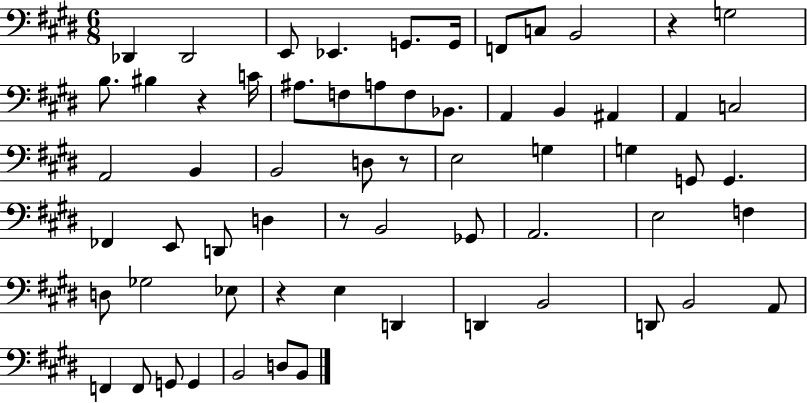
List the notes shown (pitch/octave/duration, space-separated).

Db2/q Db2/h E2/e Eb2/q. G2/e. G2/s F2/e C3/e B2/h R/q G3/h B3/e. B#3/q R/q C4/s A#3/e. F3/e A3/e F3/e Bb2/e. A2/q B2/q A#2/q A2/q C3/h A2/h B2/q B2/h D3/e R/e E3/h G3/q G3/q G2/e G2/q. Fb2/q E2/e D2/e D3/q R/e B2/h Gb2/e A2/h. E3/h F3/q D3/e Gb3/h Eb3/e R/q E3/q D2/q D2/q B2/h D2/e B2/h A2/e F2/q F2/e G2/e G2/q B2/h D3/e B2/e